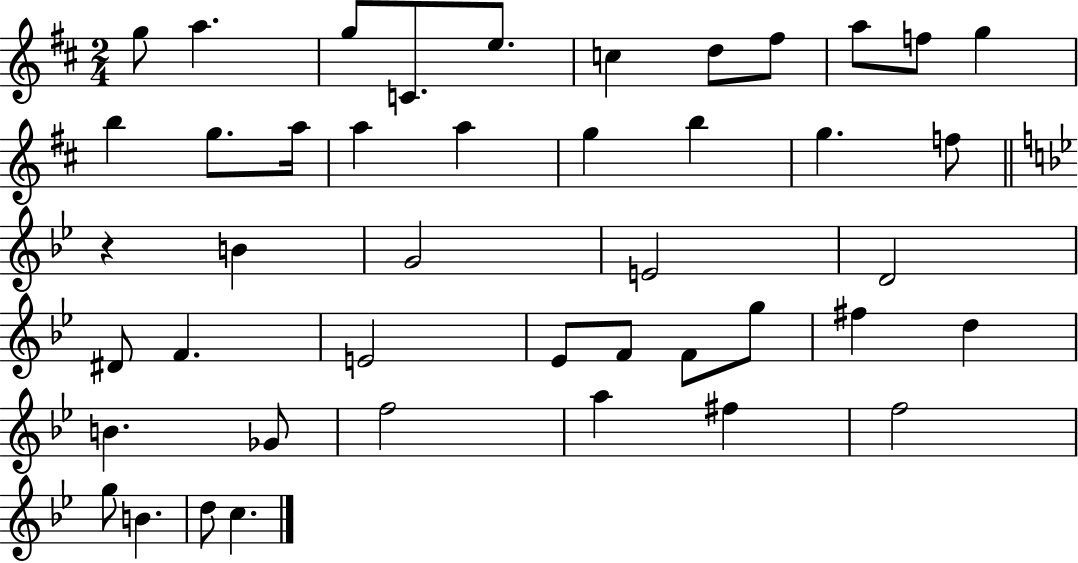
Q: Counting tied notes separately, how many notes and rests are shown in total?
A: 44